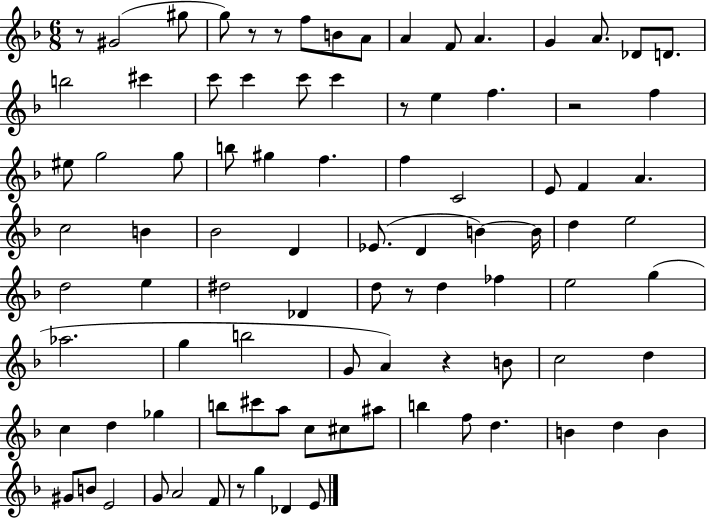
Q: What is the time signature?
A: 6/8